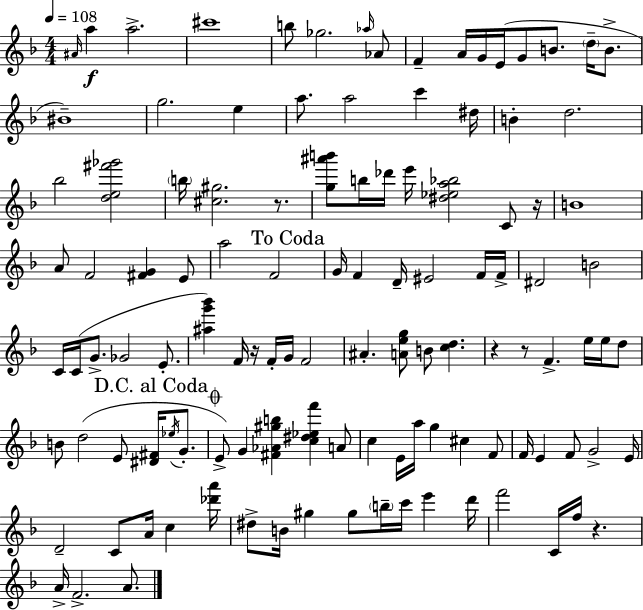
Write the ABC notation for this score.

X:1
T:
M:4/4
L:1/8
Q:1/4=108
K:Dm
{^A/2} !f!=a2 !accent!=a6 | ^c'8 | =b _g6 {_a/2} _A | !tenuto!F2 A/2 G/2 (E/2 G =B3/2 !tenuto!d/2 !accent!=B3/2 |
!tenuto!^B8) | g6 e2 | a3/2 a4 c'2 ^d/2 | .=B2 d6 |
b4 [de^f'_g']4 | =b/2 [^c^g]6 z3/2 | [g^a'=b'] =b/2 _d'/2 e'/2 [^d_e=a_b]4 C z/2 | =B8 |
A F4 [^FG]2 E | a4 F4 "^To Coda"| G/2 F2 !tenuto!D/2 ^E4 F/2 !accent!F/2 | ^D4 =B4 |
C/2 (C/2 !accent!G3/2 _G4 .E3/2 | [^ag'b']2) F/2 z/2 .F/2 G/2 F4 | .^A3 [=Aeg] =B [cd]3 | z2 z !accent!F3 e/2 e/2 d |
=B (d4 E [^D^F]/2 {/_e/2} .G3/2 "^D.C. al Coda"| !coda!!accent!E) G2 [^F_A^g=b]2 [c^d_e=f']2 =A | c2 E/2 a/2 g2 ^c2 F | F/2 E2 F !accent!G4 E/2 |
!tenuto!D4 C A/2 c2 [_d'a']/2 | !accent!^d =B/2 ^g2 ^g !tenuto!=b/2 c'/2 e'2 =d'/2 | f'4 C/2 f/2 z3 | !accent!A/2 !accent!F6 A3/2 |]